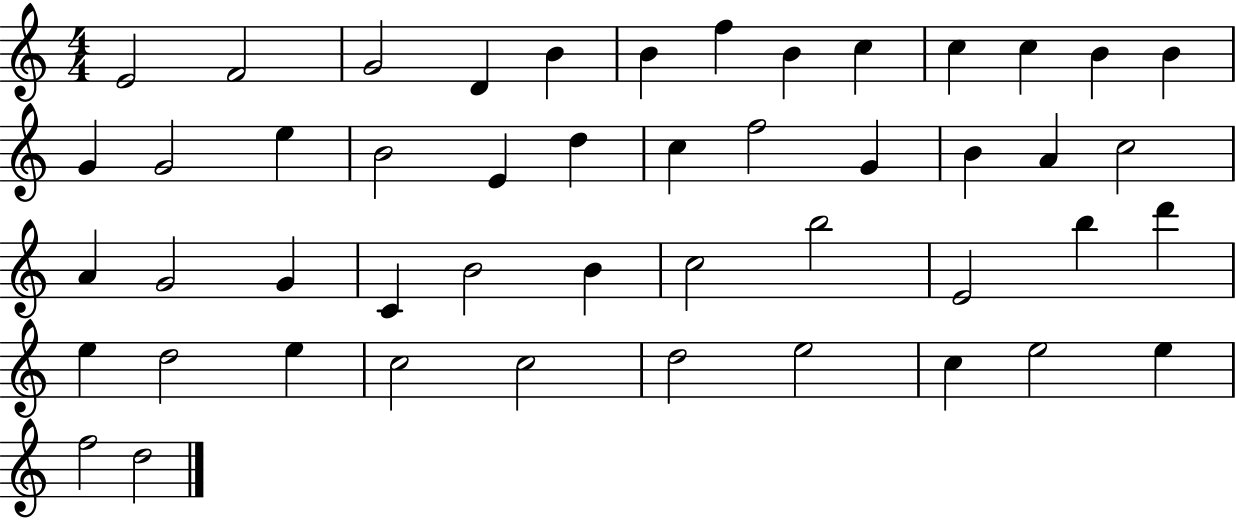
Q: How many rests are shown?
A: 0